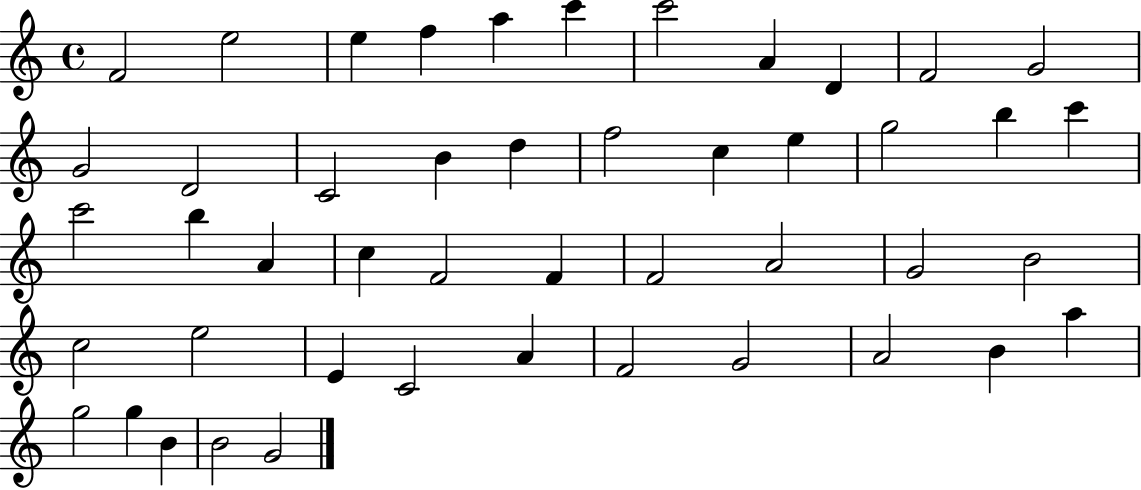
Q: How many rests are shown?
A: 0